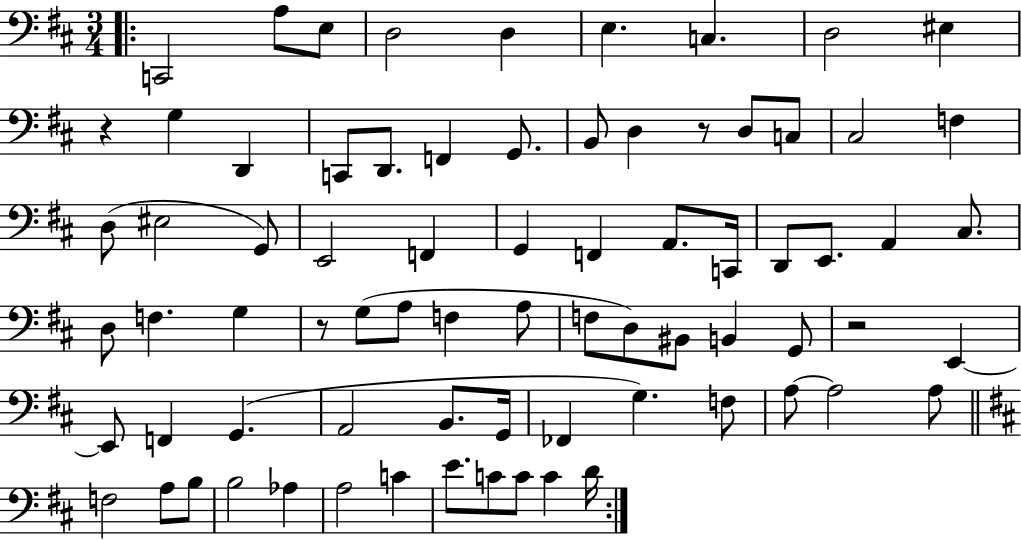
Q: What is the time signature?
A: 3/4